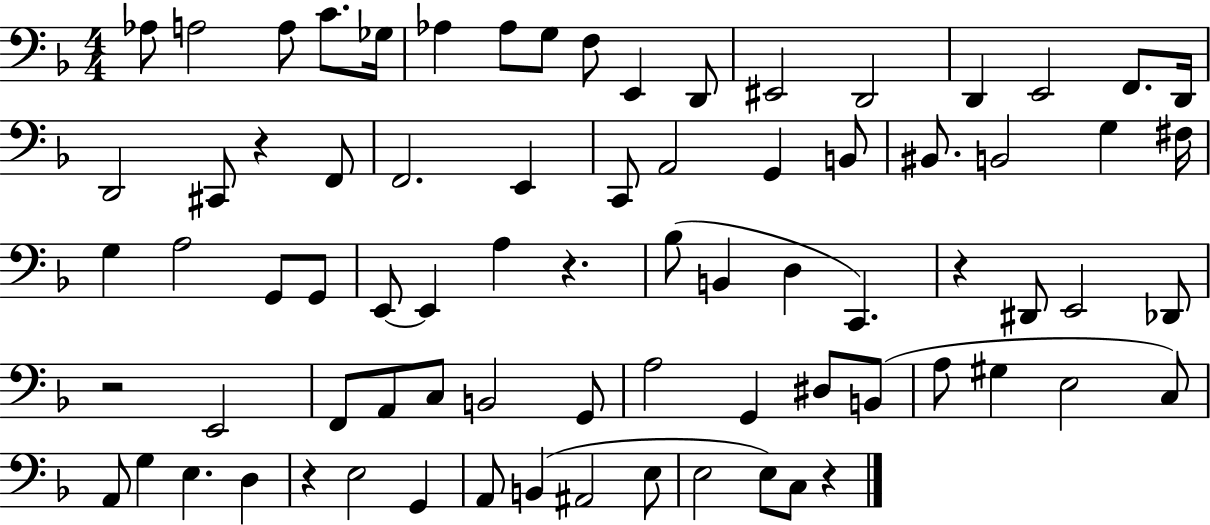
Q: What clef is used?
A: bass